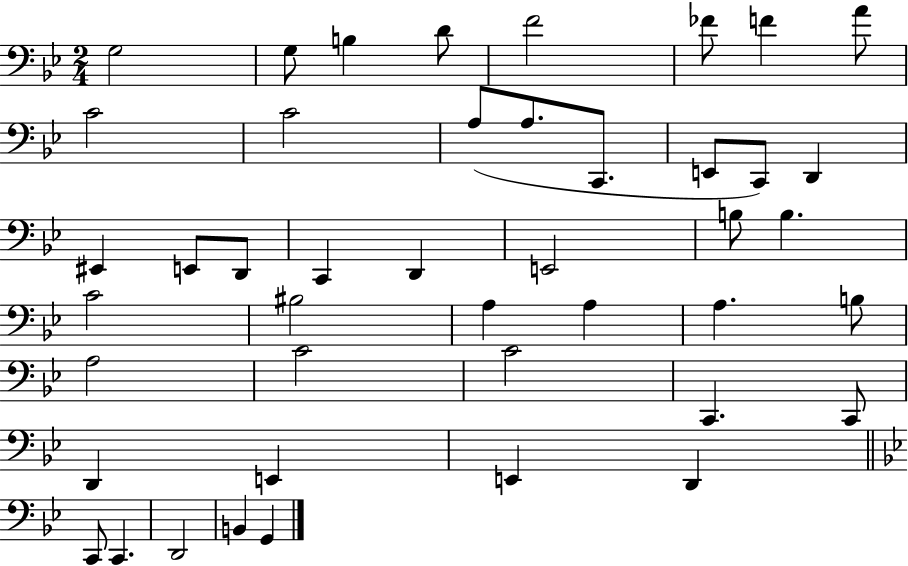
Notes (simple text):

G3/h G3/e B3/q D4/e F4/h Fb4/e F4/q A4/e C4/h C4/h A3/e A3/e. C2/e. E2/e C2/e D2/q E#2/q E2/e D2/e C2/q D2/q E2/h B3/e B3/q. C4/h B#3/h A3/q A3/q A3/q. B3/e A3/h C4/h C4/h C2/q. C2/e D2/q E2/q E2/q D2/q C2/e C2/q. D2/h B2/q G2/q